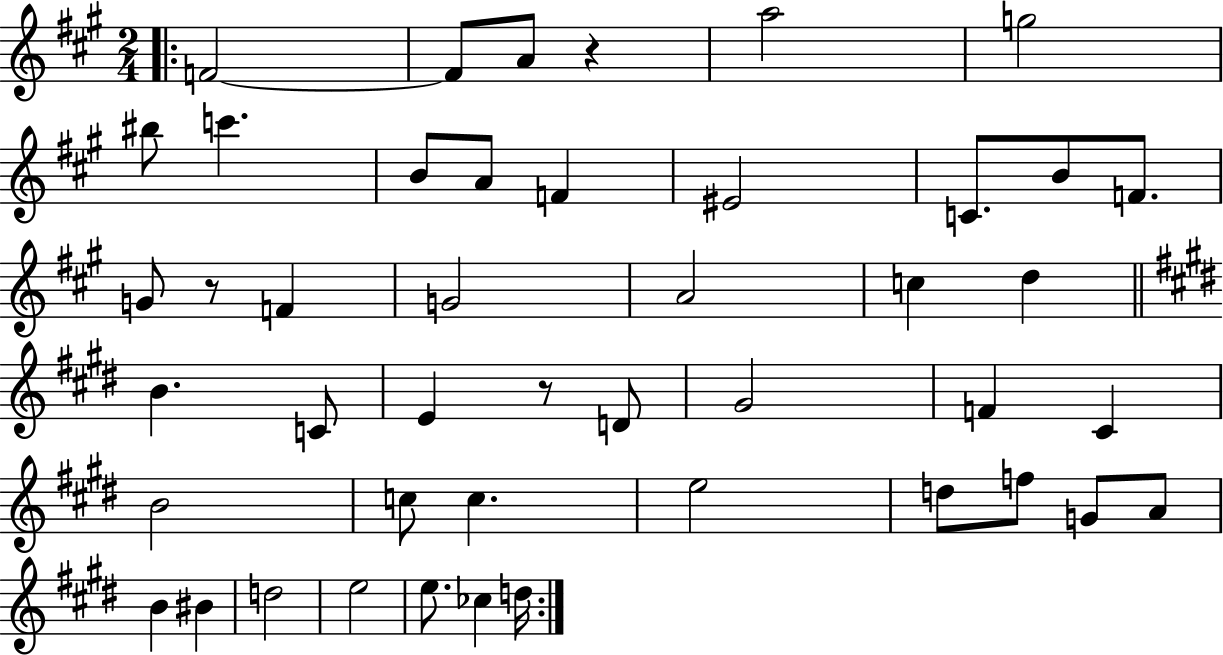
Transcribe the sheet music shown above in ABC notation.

X:1
T:
M:2/4
L:1/8
K:A
|: =F4- | =F A z2 | a4 | =g4 |
^b =c'3 | B A =F2 | ^E4 | =C3/2 B =F3/2 |
=G z =F2 | =G4 | A4 | =c2 d2 ||
K:E
B3 =C | E2 z =D | G4 | =F2 C2 |
B4 | =c =c3 | e4 | =d =f =G A |
B2 ^B2 | =d4 | e4 | e3/2 _c2 =d/2 :|